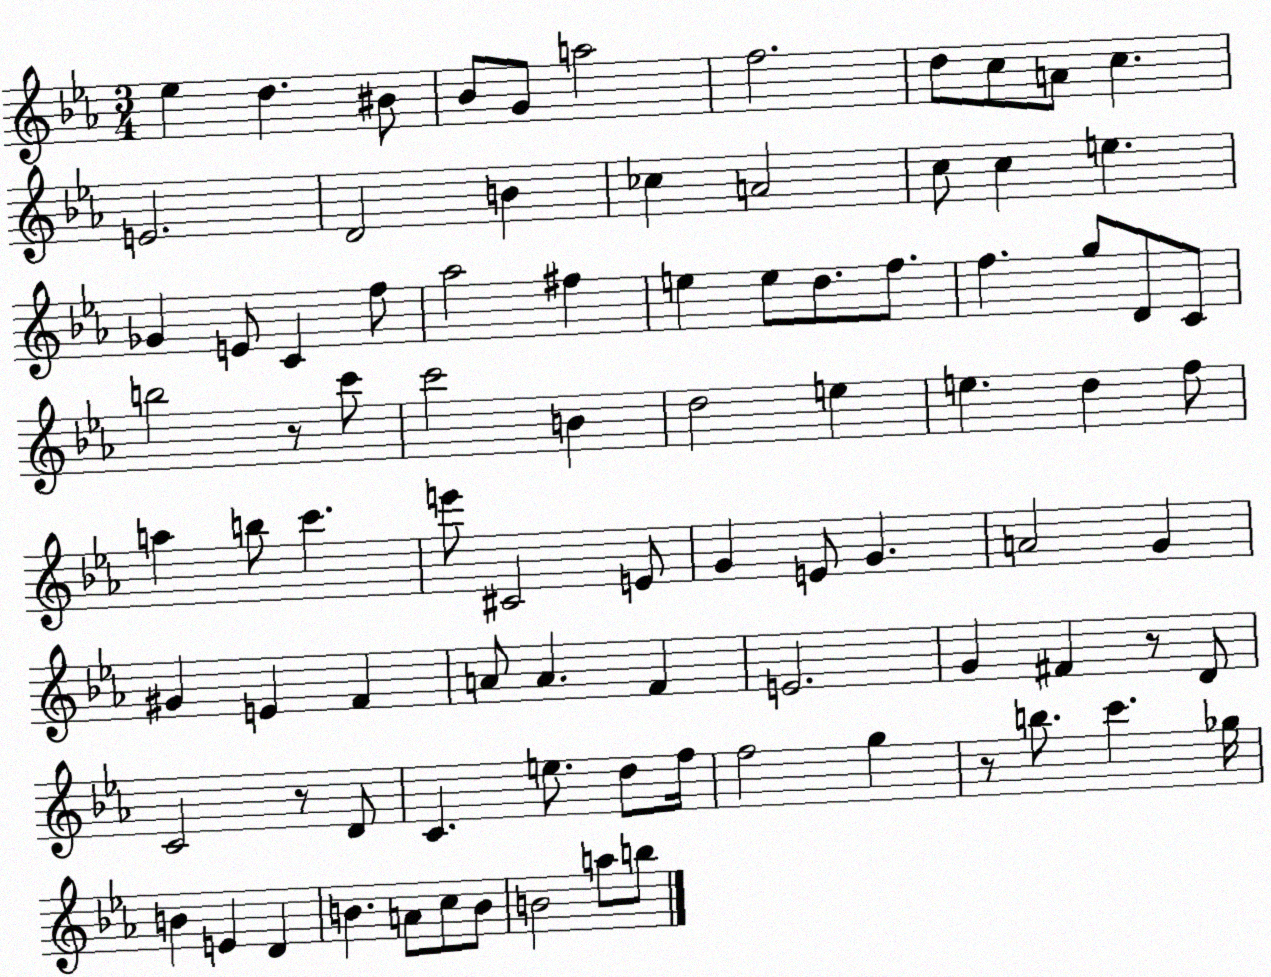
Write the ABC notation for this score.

X:1
T:
M:3/4
L:1/8
K:Eb
e2 d3 ^B | B G =a4 | f6 | d c =A c3 |
=E6 | D4 =B2 | _c2 =A4 | c c2 =e3 |
_G2 =E C2 f | a4 ^f2 | =e2 =e d3/2 f3/2 | f3 g D C |
=b4 z c' | c'4 =B2 | d4 =e2 | =e3 d2 f |
=a2 =b c'3 | =e' ^C4 =E | G2 =E G3 | =A4 G2 |
^G2 =E2 F2 | =A =A3 F2 | =E6 | G2 ^F2 z D |
C4 z D | C3 =e3/2 d f/2 | f4 g2 | z =b3/2 c'3 _g/2 |
=B2 =E2 D2 | =B3 =A c =B | =B4 =a =b |]